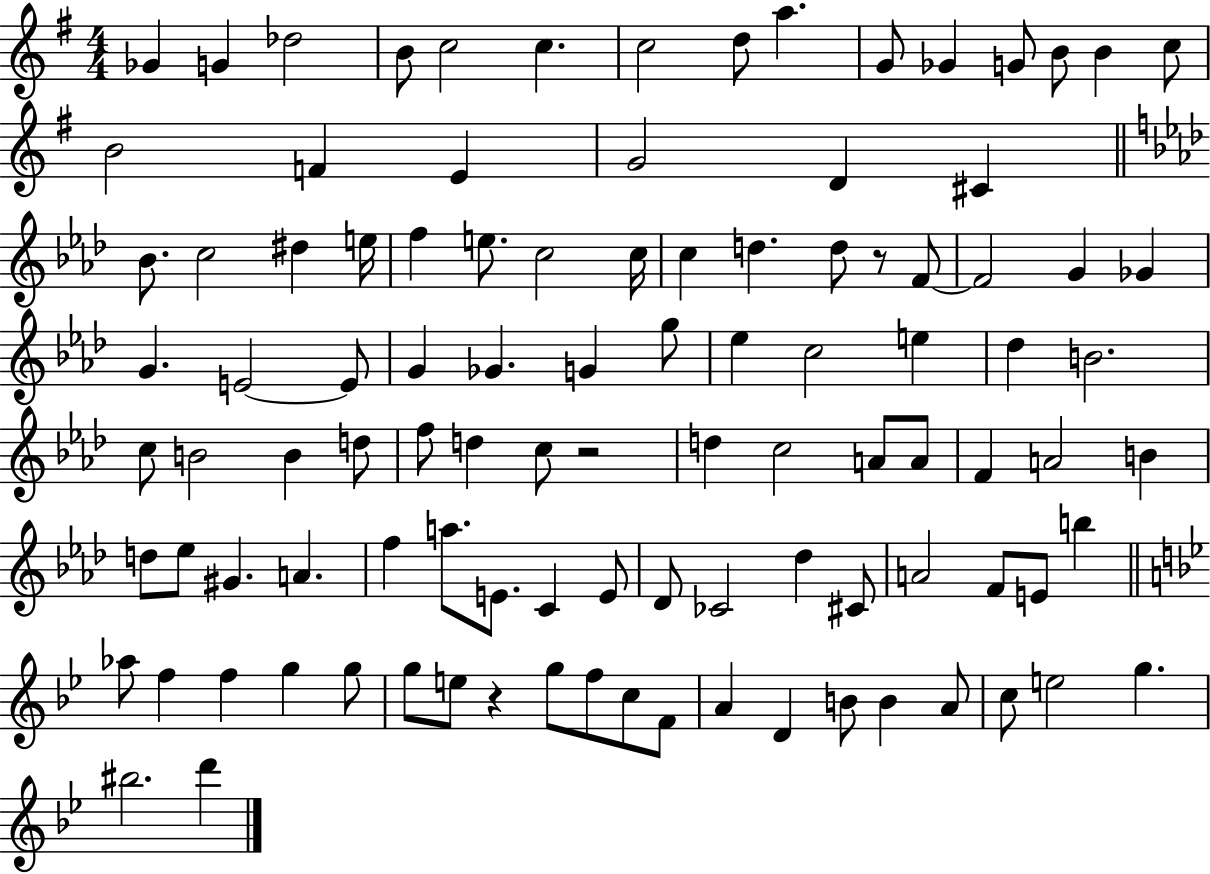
{
  \clef treble
  \numericTimeSignature
  \time 4/4
  \key g \major
  ges'4 g'4 des''2 | b'8 c''2 c''4. | c''2 d''8 a''4. | g'8 ges'4 g'8 b'8 b'4 c''8 | \break b'2 f'4 e'4 | g'2 d'4 cis'4 | \bar "||" \break \key aes \major bes'8. c''2 dis''4 e''16 | f''4 e''8. c''2 c''16 | c''4 d''4. d''8 r8 f'8~ | f'2 g'4 ges'4 | \break g'4. e'2~ e'8 | g'4 ges'4. g'4 g''8 | ees''4 c''2 e''4 | des''4 b'2. | \break c''8 b'2 b'4 d''8 | f''8 d''4 c''8 r2 | d''4 c''2 a'8 a'8 | f'4 a'2 b'4 | \break d''8 ees''8 gis'4. a'4. | f''4 a''8. e'8. c'4 e'8 | des'8 ces'2 des''4 cis'8 | a'2 f'8 e'8 b''4 | \break \bar "||" \break \key bes \major aes''8 f''4 f''4 g''4 g''8 | g''8 e''8 r4 g''8 f''8 c''8 f'8 | a'4 d'4 b'8 b'4 a'8 | c''8 e''2 g''4. | \break bis''2. d'''4 | \bar "|."
}